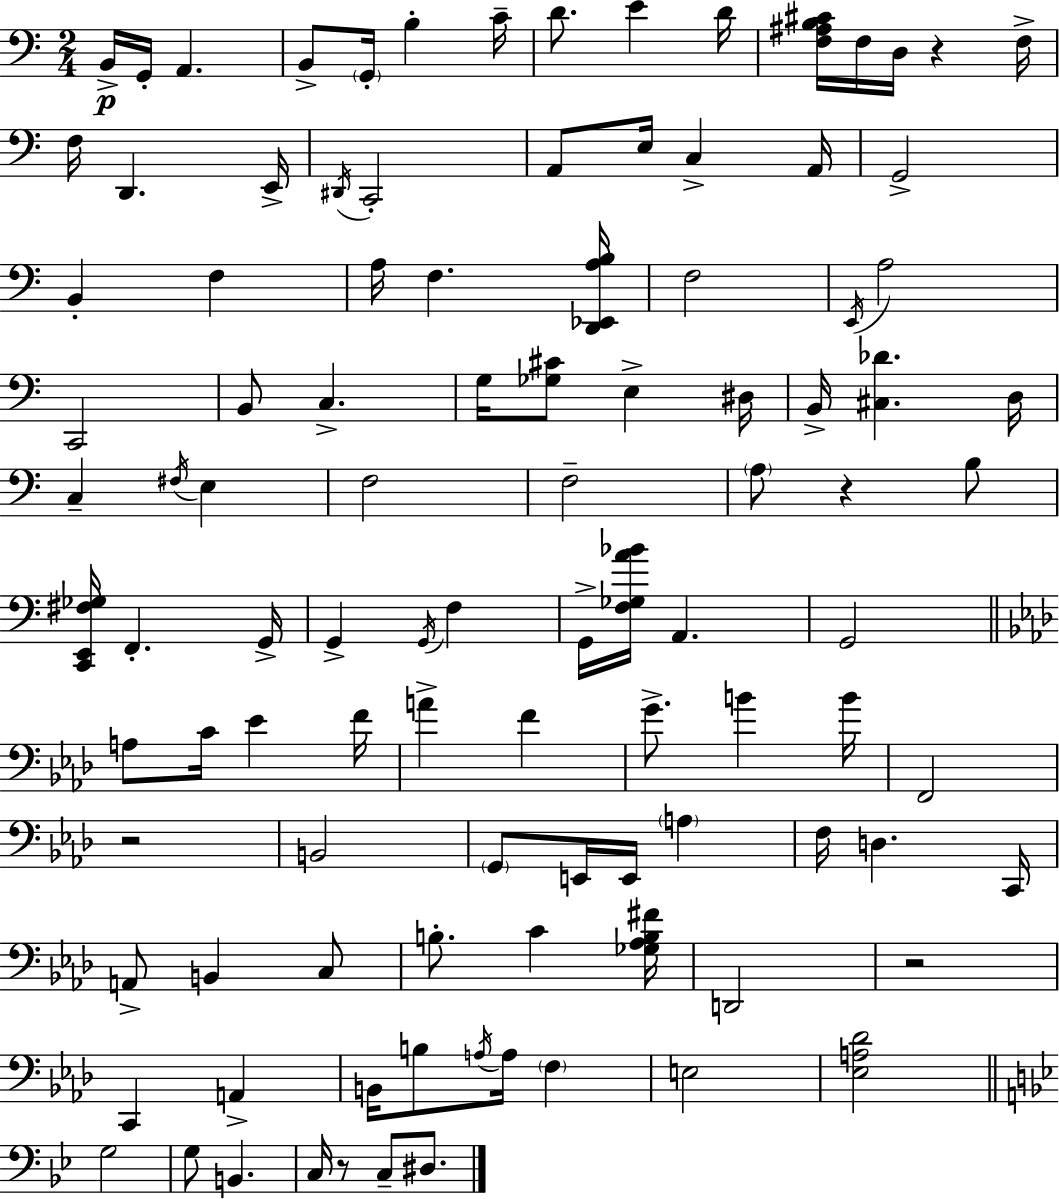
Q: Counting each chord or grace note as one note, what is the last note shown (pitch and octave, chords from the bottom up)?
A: D#3